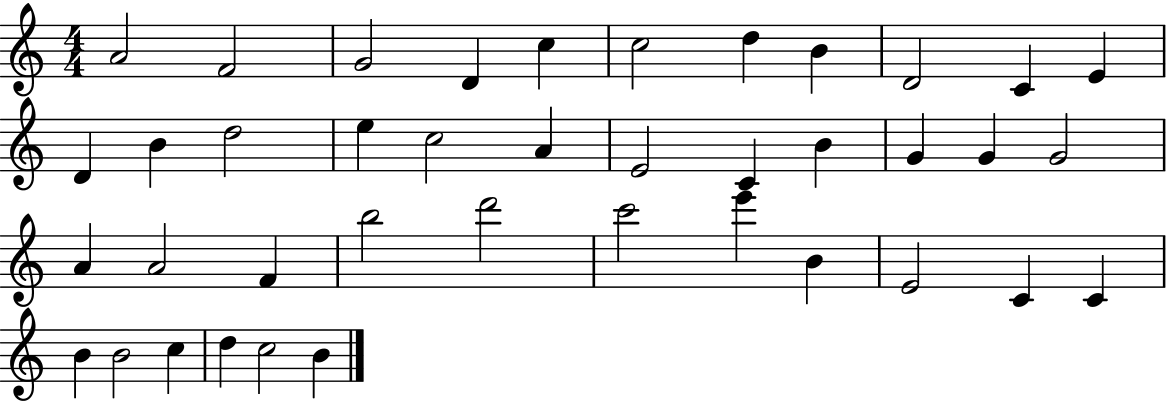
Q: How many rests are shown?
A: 0